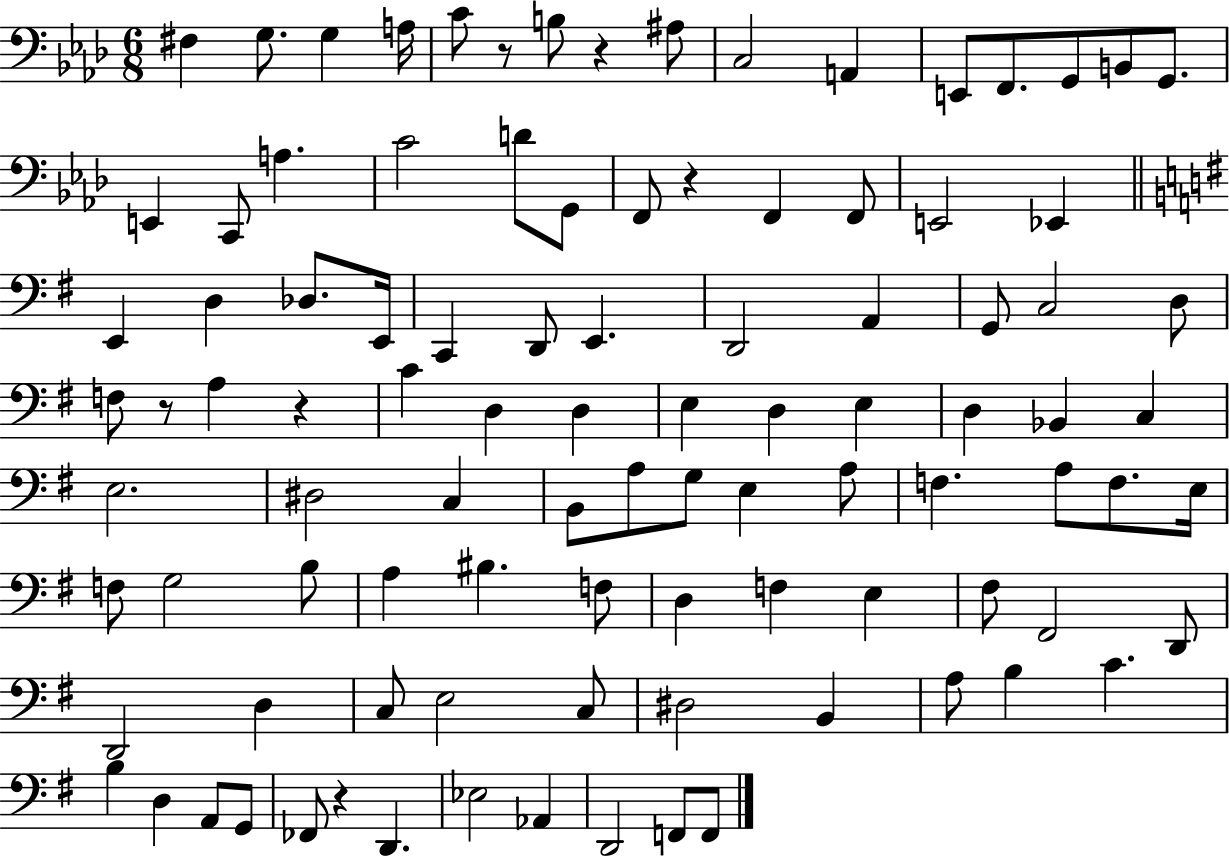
{
  \clef bass
  \numericTimeSignature
  \time 6/8
  \key aes \major
  fis4 g8. g4 a16 | c'8 r8 b8 r4 ais8 | c2 a,4 | e,8 f,8. g,8 b,8 g,8. | \break e,4 c,8 a4. | c'2 d'8 g,8 | f,8 r4 f,4 f,8 | e,2 ees,4 | \break \bar "||" \break \key g \major e,4 d4 des8. e,16 | c,4 d,8 e,4. | d,2 a,4 | g,8 c2 d8 | \break f8 r8 a4 r4 | c'4 d4 d4 | e4 d4 e4 | d4 bes,4 c4 | \break e2. | dis2 c4 | b,8 a8 g8 e4 a8 | f4. a8 f8. e16 | \break f8 g2 b8 | a4 bis4. f8 | d4 f4 e4 | fis8 fis,2 d,8 | \break d,2 d4 | c8 e2 c8 | dis2 b,4 | a8 b4 c'4. | \break b4 d4 a,8 g,8 | fes,8 r4 d,4. | ees2 aes,4 | d,2 f,8 f,8 | \break \bar "|."
}